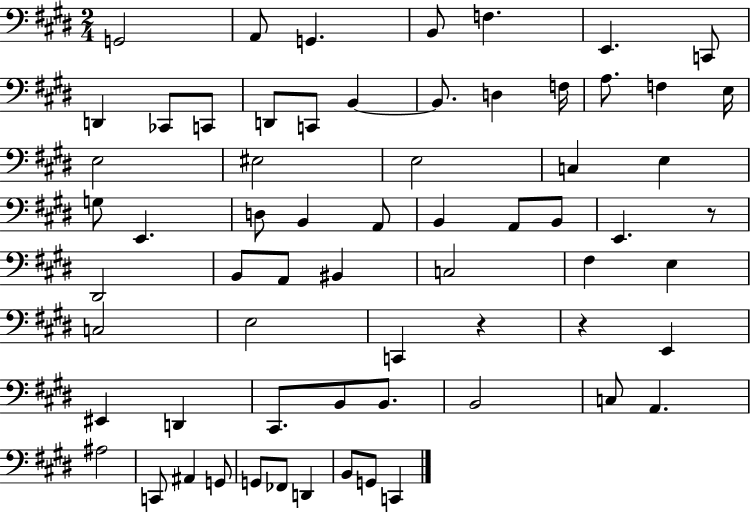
X:1
T:
M:2/4
L:1/8
K:E clef=bass
=G,,4 | A,, =G,,3 | B,, =F,3 | E,,3 =C,, |
=D,,2 _C,, =C,, | =D,, =C,, B,,2- | B,,3/2 =D,2 =F,/2 | A,3/2 =F,2 E,/2 |
E,4 | ^E,4 | E,4 | =C,2 E,2 |
=G, E,,3 | =D, B,,2 A,, | B,,2 A,, B,, | E,,3 z |
D,,4 | B,, A,, ^B,,2 | =C,4 | F,2 E,2 |
=C,4 | E,4 | =C,,2 z2 | z2 E,,2 |
^E,,2 =D,,2 | C,,3/2 B,, B,,3/2 | B,,4 | =C, A,,3 |
^A,4 | =C,, ^A,,2 =G,, | =G,, _F,, =D,,2 | B,, =G,, =C,,2 |]